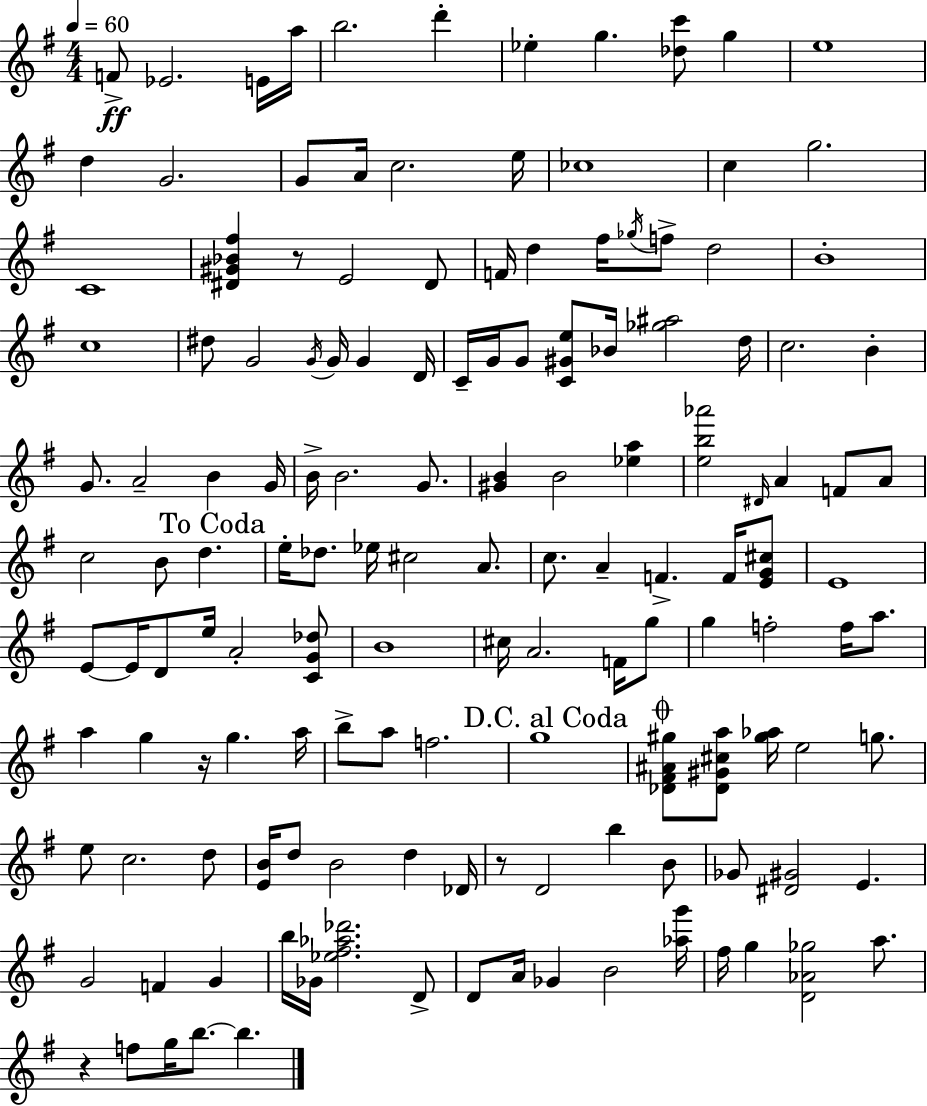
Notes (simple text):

F4/e Eb4/h. E4/s A5/s B5/h. D6/q Eb5/q G5/q. [Db5,C6]/e G5/q E5/w D5/q G4/h. G4/e A4/s C5/h. E5/s Cb5/w C5/q G5/h. C4/w [D#4,G#4,Bb4,F#5]/q R/e E4/h D#4/e F4/s D5/q F#5/s {Gb5/s} F5/e D5/h B4/w C5/w D#5/e G4/h {G4/s} G4/s G4/q D4/s C4/s G4/s G4/e [C4,G#4,E5]/e Bb4/s [Gb5,A#5]/h D5/s C5/h. B4/q G4/e. A4/h B4/q G4/s B4/s B4/h. G4/e. [G#4,B4]/q B4/h [Eb5,A5]/q [E5,B5,Ab6]/h {D#4/s} A4/q F4/e A4/e C5/h B4/e D5/q. E5/s Db5/e. Eb5/s C#5/h A4/e. C5/e. A4/q F4/q. F4/s [E4,G4,C#5]/e E4/w E4/e E4/s D4/e E5/s A4/h [C4,G4,Db5]/e B4/w C#5/s A4/h. F4/s G5/e G5/q F5/h F5/s A5/e. A5/q G5/q R/s G5/q. A5/s B5/e A5/e F5/h. G5/w [Db4,F#4,A#4,G#5]/e [Db4,G#4,C#5,A5]/e [G#5,Ab5]/s E5/h G5/e. E5/e C5/h. D5/e [E4,B4]/s D5/e B4/h D5/q Db4/s R/e D4/h B5/q B4/e Gb4/e [D#4,G#4]/h E4/q. G4/h F4/q G4/q B5/s Gb4/s [Eb5,F#5,Ab5,Db6]/h. D4/e D4/e A4/s Gb4/q B4/h [Ab5,G6]/s F#5/s G5/q [D4,Ab4,Gb5]/h A5/e. R/q F5/e G5/s B5/e. B5/q.